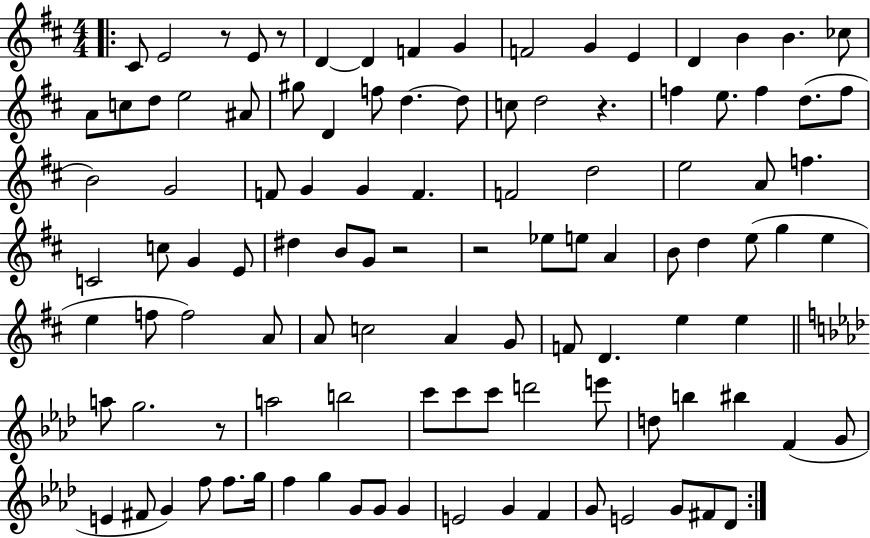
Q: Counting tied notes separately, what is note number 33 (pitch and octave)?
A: G4